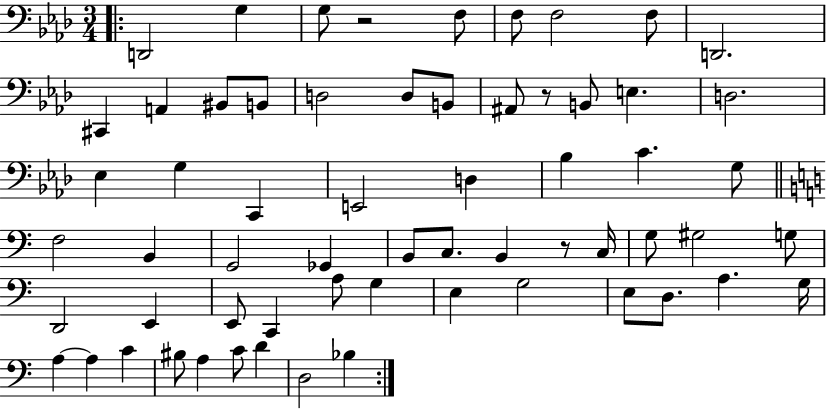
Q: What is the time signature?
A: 3/4